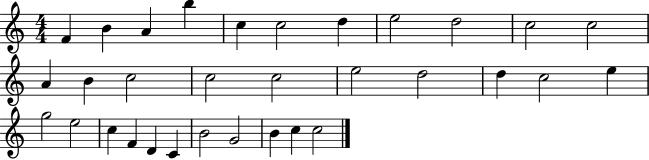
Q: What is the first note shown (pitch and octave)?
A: F4